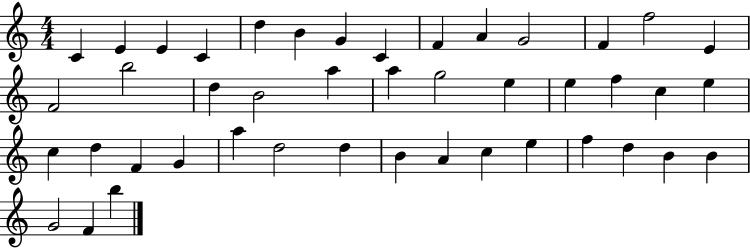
X:1
T:
M:4/4
L:1/8
K:C
C2 E2 E2 C2 | d2 B2 G2 C2 | F2 A2 G4 | F2 f4 E2 |
F4 b4 | d2 B4 a2 | a2 g4 e2 | e2 f2 c2 e2 |
c2 d2 F2 G2 | a2 d4 d2 | B2 A2 c2 e2 | f2 d2 B2 B2 |
G4 F2 b2 |]